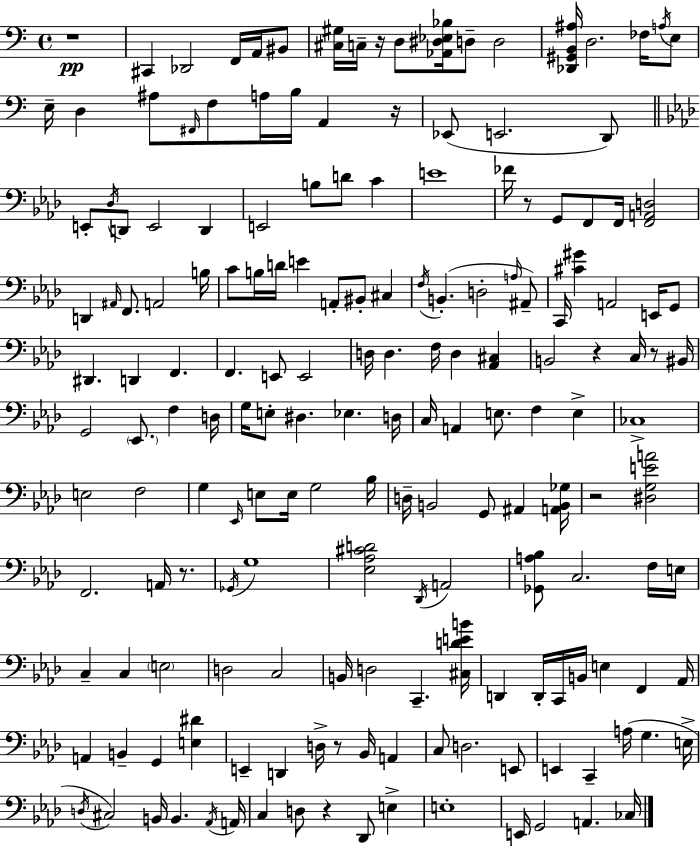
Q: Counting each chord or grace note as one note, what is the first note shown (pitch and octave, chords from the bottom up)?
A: C#2